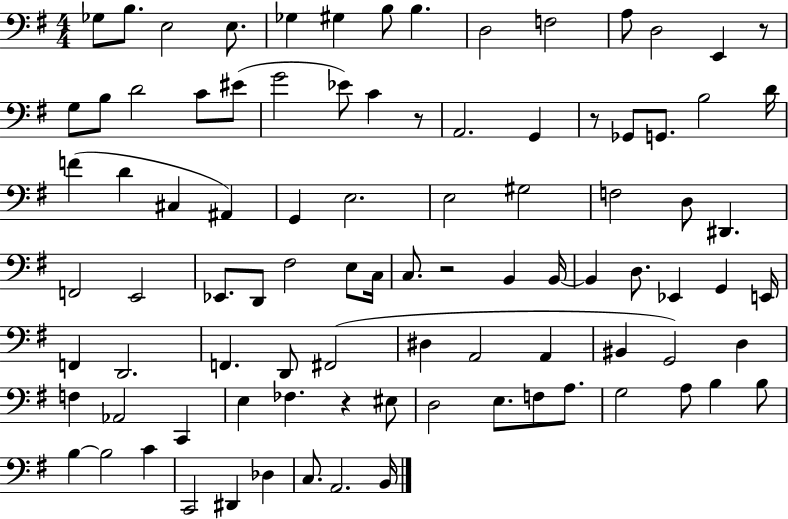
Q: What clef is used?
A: bass